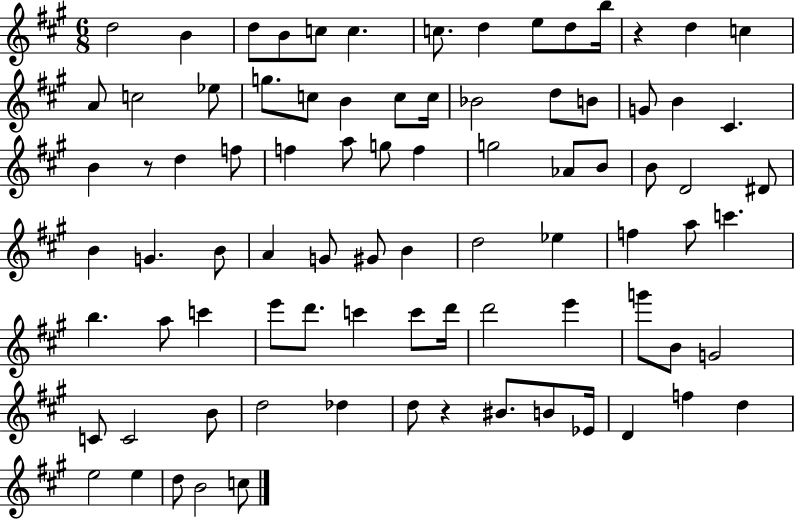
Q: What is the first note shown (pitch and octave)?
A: D5